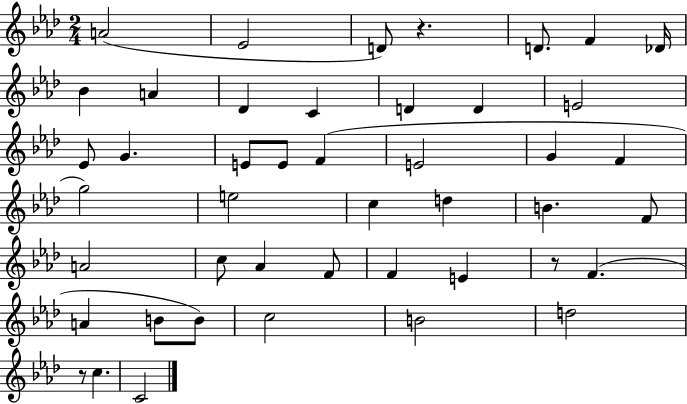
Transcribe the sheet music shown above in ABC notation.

X:1
T:
M:2/4
L:1/8
K:Ab
(=A4 | E4 | =D) z3 | =D3/2 F2 _D/2 |
B2 =A2 | D2 C2 | =D2 =D2 | =E4 |
E G3 | =E =E (F2 | =E4 | G2 F2 |
g4) | =e4 | c2 =d2 | =B3 F |
=A4 | c A2 F | F2 =E2 | z (F3 |
=A2 =B =B) | c4 | =B4 | =d4 |
z c3 | C4 |]